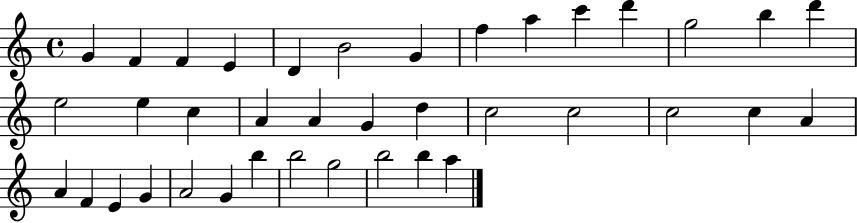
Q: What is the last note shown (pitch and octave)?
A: A5